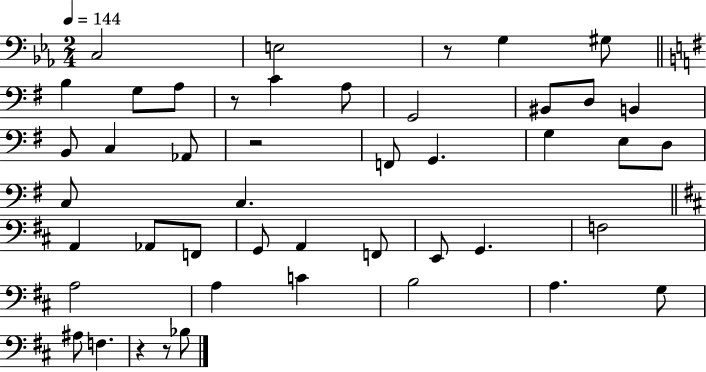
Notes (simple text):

C3/h E3/h R/e G3/q G#3/e B3/q G3/e A3/e R/e C4/q A3/e G2/h B#2/e D3/e B2/q B2/e C3/q Ab2/e R/h F2/e G2/q. G3/q E3/e D3/e C3/e C3/q. A2/q Ab2/e F2/e G2/e A2/q F2/e E2/e G2/q. F3/h A3/h A3/q C4/q B3/h A3/q. G3/e A#3/e F3/q. R/q R/e Bb3/e